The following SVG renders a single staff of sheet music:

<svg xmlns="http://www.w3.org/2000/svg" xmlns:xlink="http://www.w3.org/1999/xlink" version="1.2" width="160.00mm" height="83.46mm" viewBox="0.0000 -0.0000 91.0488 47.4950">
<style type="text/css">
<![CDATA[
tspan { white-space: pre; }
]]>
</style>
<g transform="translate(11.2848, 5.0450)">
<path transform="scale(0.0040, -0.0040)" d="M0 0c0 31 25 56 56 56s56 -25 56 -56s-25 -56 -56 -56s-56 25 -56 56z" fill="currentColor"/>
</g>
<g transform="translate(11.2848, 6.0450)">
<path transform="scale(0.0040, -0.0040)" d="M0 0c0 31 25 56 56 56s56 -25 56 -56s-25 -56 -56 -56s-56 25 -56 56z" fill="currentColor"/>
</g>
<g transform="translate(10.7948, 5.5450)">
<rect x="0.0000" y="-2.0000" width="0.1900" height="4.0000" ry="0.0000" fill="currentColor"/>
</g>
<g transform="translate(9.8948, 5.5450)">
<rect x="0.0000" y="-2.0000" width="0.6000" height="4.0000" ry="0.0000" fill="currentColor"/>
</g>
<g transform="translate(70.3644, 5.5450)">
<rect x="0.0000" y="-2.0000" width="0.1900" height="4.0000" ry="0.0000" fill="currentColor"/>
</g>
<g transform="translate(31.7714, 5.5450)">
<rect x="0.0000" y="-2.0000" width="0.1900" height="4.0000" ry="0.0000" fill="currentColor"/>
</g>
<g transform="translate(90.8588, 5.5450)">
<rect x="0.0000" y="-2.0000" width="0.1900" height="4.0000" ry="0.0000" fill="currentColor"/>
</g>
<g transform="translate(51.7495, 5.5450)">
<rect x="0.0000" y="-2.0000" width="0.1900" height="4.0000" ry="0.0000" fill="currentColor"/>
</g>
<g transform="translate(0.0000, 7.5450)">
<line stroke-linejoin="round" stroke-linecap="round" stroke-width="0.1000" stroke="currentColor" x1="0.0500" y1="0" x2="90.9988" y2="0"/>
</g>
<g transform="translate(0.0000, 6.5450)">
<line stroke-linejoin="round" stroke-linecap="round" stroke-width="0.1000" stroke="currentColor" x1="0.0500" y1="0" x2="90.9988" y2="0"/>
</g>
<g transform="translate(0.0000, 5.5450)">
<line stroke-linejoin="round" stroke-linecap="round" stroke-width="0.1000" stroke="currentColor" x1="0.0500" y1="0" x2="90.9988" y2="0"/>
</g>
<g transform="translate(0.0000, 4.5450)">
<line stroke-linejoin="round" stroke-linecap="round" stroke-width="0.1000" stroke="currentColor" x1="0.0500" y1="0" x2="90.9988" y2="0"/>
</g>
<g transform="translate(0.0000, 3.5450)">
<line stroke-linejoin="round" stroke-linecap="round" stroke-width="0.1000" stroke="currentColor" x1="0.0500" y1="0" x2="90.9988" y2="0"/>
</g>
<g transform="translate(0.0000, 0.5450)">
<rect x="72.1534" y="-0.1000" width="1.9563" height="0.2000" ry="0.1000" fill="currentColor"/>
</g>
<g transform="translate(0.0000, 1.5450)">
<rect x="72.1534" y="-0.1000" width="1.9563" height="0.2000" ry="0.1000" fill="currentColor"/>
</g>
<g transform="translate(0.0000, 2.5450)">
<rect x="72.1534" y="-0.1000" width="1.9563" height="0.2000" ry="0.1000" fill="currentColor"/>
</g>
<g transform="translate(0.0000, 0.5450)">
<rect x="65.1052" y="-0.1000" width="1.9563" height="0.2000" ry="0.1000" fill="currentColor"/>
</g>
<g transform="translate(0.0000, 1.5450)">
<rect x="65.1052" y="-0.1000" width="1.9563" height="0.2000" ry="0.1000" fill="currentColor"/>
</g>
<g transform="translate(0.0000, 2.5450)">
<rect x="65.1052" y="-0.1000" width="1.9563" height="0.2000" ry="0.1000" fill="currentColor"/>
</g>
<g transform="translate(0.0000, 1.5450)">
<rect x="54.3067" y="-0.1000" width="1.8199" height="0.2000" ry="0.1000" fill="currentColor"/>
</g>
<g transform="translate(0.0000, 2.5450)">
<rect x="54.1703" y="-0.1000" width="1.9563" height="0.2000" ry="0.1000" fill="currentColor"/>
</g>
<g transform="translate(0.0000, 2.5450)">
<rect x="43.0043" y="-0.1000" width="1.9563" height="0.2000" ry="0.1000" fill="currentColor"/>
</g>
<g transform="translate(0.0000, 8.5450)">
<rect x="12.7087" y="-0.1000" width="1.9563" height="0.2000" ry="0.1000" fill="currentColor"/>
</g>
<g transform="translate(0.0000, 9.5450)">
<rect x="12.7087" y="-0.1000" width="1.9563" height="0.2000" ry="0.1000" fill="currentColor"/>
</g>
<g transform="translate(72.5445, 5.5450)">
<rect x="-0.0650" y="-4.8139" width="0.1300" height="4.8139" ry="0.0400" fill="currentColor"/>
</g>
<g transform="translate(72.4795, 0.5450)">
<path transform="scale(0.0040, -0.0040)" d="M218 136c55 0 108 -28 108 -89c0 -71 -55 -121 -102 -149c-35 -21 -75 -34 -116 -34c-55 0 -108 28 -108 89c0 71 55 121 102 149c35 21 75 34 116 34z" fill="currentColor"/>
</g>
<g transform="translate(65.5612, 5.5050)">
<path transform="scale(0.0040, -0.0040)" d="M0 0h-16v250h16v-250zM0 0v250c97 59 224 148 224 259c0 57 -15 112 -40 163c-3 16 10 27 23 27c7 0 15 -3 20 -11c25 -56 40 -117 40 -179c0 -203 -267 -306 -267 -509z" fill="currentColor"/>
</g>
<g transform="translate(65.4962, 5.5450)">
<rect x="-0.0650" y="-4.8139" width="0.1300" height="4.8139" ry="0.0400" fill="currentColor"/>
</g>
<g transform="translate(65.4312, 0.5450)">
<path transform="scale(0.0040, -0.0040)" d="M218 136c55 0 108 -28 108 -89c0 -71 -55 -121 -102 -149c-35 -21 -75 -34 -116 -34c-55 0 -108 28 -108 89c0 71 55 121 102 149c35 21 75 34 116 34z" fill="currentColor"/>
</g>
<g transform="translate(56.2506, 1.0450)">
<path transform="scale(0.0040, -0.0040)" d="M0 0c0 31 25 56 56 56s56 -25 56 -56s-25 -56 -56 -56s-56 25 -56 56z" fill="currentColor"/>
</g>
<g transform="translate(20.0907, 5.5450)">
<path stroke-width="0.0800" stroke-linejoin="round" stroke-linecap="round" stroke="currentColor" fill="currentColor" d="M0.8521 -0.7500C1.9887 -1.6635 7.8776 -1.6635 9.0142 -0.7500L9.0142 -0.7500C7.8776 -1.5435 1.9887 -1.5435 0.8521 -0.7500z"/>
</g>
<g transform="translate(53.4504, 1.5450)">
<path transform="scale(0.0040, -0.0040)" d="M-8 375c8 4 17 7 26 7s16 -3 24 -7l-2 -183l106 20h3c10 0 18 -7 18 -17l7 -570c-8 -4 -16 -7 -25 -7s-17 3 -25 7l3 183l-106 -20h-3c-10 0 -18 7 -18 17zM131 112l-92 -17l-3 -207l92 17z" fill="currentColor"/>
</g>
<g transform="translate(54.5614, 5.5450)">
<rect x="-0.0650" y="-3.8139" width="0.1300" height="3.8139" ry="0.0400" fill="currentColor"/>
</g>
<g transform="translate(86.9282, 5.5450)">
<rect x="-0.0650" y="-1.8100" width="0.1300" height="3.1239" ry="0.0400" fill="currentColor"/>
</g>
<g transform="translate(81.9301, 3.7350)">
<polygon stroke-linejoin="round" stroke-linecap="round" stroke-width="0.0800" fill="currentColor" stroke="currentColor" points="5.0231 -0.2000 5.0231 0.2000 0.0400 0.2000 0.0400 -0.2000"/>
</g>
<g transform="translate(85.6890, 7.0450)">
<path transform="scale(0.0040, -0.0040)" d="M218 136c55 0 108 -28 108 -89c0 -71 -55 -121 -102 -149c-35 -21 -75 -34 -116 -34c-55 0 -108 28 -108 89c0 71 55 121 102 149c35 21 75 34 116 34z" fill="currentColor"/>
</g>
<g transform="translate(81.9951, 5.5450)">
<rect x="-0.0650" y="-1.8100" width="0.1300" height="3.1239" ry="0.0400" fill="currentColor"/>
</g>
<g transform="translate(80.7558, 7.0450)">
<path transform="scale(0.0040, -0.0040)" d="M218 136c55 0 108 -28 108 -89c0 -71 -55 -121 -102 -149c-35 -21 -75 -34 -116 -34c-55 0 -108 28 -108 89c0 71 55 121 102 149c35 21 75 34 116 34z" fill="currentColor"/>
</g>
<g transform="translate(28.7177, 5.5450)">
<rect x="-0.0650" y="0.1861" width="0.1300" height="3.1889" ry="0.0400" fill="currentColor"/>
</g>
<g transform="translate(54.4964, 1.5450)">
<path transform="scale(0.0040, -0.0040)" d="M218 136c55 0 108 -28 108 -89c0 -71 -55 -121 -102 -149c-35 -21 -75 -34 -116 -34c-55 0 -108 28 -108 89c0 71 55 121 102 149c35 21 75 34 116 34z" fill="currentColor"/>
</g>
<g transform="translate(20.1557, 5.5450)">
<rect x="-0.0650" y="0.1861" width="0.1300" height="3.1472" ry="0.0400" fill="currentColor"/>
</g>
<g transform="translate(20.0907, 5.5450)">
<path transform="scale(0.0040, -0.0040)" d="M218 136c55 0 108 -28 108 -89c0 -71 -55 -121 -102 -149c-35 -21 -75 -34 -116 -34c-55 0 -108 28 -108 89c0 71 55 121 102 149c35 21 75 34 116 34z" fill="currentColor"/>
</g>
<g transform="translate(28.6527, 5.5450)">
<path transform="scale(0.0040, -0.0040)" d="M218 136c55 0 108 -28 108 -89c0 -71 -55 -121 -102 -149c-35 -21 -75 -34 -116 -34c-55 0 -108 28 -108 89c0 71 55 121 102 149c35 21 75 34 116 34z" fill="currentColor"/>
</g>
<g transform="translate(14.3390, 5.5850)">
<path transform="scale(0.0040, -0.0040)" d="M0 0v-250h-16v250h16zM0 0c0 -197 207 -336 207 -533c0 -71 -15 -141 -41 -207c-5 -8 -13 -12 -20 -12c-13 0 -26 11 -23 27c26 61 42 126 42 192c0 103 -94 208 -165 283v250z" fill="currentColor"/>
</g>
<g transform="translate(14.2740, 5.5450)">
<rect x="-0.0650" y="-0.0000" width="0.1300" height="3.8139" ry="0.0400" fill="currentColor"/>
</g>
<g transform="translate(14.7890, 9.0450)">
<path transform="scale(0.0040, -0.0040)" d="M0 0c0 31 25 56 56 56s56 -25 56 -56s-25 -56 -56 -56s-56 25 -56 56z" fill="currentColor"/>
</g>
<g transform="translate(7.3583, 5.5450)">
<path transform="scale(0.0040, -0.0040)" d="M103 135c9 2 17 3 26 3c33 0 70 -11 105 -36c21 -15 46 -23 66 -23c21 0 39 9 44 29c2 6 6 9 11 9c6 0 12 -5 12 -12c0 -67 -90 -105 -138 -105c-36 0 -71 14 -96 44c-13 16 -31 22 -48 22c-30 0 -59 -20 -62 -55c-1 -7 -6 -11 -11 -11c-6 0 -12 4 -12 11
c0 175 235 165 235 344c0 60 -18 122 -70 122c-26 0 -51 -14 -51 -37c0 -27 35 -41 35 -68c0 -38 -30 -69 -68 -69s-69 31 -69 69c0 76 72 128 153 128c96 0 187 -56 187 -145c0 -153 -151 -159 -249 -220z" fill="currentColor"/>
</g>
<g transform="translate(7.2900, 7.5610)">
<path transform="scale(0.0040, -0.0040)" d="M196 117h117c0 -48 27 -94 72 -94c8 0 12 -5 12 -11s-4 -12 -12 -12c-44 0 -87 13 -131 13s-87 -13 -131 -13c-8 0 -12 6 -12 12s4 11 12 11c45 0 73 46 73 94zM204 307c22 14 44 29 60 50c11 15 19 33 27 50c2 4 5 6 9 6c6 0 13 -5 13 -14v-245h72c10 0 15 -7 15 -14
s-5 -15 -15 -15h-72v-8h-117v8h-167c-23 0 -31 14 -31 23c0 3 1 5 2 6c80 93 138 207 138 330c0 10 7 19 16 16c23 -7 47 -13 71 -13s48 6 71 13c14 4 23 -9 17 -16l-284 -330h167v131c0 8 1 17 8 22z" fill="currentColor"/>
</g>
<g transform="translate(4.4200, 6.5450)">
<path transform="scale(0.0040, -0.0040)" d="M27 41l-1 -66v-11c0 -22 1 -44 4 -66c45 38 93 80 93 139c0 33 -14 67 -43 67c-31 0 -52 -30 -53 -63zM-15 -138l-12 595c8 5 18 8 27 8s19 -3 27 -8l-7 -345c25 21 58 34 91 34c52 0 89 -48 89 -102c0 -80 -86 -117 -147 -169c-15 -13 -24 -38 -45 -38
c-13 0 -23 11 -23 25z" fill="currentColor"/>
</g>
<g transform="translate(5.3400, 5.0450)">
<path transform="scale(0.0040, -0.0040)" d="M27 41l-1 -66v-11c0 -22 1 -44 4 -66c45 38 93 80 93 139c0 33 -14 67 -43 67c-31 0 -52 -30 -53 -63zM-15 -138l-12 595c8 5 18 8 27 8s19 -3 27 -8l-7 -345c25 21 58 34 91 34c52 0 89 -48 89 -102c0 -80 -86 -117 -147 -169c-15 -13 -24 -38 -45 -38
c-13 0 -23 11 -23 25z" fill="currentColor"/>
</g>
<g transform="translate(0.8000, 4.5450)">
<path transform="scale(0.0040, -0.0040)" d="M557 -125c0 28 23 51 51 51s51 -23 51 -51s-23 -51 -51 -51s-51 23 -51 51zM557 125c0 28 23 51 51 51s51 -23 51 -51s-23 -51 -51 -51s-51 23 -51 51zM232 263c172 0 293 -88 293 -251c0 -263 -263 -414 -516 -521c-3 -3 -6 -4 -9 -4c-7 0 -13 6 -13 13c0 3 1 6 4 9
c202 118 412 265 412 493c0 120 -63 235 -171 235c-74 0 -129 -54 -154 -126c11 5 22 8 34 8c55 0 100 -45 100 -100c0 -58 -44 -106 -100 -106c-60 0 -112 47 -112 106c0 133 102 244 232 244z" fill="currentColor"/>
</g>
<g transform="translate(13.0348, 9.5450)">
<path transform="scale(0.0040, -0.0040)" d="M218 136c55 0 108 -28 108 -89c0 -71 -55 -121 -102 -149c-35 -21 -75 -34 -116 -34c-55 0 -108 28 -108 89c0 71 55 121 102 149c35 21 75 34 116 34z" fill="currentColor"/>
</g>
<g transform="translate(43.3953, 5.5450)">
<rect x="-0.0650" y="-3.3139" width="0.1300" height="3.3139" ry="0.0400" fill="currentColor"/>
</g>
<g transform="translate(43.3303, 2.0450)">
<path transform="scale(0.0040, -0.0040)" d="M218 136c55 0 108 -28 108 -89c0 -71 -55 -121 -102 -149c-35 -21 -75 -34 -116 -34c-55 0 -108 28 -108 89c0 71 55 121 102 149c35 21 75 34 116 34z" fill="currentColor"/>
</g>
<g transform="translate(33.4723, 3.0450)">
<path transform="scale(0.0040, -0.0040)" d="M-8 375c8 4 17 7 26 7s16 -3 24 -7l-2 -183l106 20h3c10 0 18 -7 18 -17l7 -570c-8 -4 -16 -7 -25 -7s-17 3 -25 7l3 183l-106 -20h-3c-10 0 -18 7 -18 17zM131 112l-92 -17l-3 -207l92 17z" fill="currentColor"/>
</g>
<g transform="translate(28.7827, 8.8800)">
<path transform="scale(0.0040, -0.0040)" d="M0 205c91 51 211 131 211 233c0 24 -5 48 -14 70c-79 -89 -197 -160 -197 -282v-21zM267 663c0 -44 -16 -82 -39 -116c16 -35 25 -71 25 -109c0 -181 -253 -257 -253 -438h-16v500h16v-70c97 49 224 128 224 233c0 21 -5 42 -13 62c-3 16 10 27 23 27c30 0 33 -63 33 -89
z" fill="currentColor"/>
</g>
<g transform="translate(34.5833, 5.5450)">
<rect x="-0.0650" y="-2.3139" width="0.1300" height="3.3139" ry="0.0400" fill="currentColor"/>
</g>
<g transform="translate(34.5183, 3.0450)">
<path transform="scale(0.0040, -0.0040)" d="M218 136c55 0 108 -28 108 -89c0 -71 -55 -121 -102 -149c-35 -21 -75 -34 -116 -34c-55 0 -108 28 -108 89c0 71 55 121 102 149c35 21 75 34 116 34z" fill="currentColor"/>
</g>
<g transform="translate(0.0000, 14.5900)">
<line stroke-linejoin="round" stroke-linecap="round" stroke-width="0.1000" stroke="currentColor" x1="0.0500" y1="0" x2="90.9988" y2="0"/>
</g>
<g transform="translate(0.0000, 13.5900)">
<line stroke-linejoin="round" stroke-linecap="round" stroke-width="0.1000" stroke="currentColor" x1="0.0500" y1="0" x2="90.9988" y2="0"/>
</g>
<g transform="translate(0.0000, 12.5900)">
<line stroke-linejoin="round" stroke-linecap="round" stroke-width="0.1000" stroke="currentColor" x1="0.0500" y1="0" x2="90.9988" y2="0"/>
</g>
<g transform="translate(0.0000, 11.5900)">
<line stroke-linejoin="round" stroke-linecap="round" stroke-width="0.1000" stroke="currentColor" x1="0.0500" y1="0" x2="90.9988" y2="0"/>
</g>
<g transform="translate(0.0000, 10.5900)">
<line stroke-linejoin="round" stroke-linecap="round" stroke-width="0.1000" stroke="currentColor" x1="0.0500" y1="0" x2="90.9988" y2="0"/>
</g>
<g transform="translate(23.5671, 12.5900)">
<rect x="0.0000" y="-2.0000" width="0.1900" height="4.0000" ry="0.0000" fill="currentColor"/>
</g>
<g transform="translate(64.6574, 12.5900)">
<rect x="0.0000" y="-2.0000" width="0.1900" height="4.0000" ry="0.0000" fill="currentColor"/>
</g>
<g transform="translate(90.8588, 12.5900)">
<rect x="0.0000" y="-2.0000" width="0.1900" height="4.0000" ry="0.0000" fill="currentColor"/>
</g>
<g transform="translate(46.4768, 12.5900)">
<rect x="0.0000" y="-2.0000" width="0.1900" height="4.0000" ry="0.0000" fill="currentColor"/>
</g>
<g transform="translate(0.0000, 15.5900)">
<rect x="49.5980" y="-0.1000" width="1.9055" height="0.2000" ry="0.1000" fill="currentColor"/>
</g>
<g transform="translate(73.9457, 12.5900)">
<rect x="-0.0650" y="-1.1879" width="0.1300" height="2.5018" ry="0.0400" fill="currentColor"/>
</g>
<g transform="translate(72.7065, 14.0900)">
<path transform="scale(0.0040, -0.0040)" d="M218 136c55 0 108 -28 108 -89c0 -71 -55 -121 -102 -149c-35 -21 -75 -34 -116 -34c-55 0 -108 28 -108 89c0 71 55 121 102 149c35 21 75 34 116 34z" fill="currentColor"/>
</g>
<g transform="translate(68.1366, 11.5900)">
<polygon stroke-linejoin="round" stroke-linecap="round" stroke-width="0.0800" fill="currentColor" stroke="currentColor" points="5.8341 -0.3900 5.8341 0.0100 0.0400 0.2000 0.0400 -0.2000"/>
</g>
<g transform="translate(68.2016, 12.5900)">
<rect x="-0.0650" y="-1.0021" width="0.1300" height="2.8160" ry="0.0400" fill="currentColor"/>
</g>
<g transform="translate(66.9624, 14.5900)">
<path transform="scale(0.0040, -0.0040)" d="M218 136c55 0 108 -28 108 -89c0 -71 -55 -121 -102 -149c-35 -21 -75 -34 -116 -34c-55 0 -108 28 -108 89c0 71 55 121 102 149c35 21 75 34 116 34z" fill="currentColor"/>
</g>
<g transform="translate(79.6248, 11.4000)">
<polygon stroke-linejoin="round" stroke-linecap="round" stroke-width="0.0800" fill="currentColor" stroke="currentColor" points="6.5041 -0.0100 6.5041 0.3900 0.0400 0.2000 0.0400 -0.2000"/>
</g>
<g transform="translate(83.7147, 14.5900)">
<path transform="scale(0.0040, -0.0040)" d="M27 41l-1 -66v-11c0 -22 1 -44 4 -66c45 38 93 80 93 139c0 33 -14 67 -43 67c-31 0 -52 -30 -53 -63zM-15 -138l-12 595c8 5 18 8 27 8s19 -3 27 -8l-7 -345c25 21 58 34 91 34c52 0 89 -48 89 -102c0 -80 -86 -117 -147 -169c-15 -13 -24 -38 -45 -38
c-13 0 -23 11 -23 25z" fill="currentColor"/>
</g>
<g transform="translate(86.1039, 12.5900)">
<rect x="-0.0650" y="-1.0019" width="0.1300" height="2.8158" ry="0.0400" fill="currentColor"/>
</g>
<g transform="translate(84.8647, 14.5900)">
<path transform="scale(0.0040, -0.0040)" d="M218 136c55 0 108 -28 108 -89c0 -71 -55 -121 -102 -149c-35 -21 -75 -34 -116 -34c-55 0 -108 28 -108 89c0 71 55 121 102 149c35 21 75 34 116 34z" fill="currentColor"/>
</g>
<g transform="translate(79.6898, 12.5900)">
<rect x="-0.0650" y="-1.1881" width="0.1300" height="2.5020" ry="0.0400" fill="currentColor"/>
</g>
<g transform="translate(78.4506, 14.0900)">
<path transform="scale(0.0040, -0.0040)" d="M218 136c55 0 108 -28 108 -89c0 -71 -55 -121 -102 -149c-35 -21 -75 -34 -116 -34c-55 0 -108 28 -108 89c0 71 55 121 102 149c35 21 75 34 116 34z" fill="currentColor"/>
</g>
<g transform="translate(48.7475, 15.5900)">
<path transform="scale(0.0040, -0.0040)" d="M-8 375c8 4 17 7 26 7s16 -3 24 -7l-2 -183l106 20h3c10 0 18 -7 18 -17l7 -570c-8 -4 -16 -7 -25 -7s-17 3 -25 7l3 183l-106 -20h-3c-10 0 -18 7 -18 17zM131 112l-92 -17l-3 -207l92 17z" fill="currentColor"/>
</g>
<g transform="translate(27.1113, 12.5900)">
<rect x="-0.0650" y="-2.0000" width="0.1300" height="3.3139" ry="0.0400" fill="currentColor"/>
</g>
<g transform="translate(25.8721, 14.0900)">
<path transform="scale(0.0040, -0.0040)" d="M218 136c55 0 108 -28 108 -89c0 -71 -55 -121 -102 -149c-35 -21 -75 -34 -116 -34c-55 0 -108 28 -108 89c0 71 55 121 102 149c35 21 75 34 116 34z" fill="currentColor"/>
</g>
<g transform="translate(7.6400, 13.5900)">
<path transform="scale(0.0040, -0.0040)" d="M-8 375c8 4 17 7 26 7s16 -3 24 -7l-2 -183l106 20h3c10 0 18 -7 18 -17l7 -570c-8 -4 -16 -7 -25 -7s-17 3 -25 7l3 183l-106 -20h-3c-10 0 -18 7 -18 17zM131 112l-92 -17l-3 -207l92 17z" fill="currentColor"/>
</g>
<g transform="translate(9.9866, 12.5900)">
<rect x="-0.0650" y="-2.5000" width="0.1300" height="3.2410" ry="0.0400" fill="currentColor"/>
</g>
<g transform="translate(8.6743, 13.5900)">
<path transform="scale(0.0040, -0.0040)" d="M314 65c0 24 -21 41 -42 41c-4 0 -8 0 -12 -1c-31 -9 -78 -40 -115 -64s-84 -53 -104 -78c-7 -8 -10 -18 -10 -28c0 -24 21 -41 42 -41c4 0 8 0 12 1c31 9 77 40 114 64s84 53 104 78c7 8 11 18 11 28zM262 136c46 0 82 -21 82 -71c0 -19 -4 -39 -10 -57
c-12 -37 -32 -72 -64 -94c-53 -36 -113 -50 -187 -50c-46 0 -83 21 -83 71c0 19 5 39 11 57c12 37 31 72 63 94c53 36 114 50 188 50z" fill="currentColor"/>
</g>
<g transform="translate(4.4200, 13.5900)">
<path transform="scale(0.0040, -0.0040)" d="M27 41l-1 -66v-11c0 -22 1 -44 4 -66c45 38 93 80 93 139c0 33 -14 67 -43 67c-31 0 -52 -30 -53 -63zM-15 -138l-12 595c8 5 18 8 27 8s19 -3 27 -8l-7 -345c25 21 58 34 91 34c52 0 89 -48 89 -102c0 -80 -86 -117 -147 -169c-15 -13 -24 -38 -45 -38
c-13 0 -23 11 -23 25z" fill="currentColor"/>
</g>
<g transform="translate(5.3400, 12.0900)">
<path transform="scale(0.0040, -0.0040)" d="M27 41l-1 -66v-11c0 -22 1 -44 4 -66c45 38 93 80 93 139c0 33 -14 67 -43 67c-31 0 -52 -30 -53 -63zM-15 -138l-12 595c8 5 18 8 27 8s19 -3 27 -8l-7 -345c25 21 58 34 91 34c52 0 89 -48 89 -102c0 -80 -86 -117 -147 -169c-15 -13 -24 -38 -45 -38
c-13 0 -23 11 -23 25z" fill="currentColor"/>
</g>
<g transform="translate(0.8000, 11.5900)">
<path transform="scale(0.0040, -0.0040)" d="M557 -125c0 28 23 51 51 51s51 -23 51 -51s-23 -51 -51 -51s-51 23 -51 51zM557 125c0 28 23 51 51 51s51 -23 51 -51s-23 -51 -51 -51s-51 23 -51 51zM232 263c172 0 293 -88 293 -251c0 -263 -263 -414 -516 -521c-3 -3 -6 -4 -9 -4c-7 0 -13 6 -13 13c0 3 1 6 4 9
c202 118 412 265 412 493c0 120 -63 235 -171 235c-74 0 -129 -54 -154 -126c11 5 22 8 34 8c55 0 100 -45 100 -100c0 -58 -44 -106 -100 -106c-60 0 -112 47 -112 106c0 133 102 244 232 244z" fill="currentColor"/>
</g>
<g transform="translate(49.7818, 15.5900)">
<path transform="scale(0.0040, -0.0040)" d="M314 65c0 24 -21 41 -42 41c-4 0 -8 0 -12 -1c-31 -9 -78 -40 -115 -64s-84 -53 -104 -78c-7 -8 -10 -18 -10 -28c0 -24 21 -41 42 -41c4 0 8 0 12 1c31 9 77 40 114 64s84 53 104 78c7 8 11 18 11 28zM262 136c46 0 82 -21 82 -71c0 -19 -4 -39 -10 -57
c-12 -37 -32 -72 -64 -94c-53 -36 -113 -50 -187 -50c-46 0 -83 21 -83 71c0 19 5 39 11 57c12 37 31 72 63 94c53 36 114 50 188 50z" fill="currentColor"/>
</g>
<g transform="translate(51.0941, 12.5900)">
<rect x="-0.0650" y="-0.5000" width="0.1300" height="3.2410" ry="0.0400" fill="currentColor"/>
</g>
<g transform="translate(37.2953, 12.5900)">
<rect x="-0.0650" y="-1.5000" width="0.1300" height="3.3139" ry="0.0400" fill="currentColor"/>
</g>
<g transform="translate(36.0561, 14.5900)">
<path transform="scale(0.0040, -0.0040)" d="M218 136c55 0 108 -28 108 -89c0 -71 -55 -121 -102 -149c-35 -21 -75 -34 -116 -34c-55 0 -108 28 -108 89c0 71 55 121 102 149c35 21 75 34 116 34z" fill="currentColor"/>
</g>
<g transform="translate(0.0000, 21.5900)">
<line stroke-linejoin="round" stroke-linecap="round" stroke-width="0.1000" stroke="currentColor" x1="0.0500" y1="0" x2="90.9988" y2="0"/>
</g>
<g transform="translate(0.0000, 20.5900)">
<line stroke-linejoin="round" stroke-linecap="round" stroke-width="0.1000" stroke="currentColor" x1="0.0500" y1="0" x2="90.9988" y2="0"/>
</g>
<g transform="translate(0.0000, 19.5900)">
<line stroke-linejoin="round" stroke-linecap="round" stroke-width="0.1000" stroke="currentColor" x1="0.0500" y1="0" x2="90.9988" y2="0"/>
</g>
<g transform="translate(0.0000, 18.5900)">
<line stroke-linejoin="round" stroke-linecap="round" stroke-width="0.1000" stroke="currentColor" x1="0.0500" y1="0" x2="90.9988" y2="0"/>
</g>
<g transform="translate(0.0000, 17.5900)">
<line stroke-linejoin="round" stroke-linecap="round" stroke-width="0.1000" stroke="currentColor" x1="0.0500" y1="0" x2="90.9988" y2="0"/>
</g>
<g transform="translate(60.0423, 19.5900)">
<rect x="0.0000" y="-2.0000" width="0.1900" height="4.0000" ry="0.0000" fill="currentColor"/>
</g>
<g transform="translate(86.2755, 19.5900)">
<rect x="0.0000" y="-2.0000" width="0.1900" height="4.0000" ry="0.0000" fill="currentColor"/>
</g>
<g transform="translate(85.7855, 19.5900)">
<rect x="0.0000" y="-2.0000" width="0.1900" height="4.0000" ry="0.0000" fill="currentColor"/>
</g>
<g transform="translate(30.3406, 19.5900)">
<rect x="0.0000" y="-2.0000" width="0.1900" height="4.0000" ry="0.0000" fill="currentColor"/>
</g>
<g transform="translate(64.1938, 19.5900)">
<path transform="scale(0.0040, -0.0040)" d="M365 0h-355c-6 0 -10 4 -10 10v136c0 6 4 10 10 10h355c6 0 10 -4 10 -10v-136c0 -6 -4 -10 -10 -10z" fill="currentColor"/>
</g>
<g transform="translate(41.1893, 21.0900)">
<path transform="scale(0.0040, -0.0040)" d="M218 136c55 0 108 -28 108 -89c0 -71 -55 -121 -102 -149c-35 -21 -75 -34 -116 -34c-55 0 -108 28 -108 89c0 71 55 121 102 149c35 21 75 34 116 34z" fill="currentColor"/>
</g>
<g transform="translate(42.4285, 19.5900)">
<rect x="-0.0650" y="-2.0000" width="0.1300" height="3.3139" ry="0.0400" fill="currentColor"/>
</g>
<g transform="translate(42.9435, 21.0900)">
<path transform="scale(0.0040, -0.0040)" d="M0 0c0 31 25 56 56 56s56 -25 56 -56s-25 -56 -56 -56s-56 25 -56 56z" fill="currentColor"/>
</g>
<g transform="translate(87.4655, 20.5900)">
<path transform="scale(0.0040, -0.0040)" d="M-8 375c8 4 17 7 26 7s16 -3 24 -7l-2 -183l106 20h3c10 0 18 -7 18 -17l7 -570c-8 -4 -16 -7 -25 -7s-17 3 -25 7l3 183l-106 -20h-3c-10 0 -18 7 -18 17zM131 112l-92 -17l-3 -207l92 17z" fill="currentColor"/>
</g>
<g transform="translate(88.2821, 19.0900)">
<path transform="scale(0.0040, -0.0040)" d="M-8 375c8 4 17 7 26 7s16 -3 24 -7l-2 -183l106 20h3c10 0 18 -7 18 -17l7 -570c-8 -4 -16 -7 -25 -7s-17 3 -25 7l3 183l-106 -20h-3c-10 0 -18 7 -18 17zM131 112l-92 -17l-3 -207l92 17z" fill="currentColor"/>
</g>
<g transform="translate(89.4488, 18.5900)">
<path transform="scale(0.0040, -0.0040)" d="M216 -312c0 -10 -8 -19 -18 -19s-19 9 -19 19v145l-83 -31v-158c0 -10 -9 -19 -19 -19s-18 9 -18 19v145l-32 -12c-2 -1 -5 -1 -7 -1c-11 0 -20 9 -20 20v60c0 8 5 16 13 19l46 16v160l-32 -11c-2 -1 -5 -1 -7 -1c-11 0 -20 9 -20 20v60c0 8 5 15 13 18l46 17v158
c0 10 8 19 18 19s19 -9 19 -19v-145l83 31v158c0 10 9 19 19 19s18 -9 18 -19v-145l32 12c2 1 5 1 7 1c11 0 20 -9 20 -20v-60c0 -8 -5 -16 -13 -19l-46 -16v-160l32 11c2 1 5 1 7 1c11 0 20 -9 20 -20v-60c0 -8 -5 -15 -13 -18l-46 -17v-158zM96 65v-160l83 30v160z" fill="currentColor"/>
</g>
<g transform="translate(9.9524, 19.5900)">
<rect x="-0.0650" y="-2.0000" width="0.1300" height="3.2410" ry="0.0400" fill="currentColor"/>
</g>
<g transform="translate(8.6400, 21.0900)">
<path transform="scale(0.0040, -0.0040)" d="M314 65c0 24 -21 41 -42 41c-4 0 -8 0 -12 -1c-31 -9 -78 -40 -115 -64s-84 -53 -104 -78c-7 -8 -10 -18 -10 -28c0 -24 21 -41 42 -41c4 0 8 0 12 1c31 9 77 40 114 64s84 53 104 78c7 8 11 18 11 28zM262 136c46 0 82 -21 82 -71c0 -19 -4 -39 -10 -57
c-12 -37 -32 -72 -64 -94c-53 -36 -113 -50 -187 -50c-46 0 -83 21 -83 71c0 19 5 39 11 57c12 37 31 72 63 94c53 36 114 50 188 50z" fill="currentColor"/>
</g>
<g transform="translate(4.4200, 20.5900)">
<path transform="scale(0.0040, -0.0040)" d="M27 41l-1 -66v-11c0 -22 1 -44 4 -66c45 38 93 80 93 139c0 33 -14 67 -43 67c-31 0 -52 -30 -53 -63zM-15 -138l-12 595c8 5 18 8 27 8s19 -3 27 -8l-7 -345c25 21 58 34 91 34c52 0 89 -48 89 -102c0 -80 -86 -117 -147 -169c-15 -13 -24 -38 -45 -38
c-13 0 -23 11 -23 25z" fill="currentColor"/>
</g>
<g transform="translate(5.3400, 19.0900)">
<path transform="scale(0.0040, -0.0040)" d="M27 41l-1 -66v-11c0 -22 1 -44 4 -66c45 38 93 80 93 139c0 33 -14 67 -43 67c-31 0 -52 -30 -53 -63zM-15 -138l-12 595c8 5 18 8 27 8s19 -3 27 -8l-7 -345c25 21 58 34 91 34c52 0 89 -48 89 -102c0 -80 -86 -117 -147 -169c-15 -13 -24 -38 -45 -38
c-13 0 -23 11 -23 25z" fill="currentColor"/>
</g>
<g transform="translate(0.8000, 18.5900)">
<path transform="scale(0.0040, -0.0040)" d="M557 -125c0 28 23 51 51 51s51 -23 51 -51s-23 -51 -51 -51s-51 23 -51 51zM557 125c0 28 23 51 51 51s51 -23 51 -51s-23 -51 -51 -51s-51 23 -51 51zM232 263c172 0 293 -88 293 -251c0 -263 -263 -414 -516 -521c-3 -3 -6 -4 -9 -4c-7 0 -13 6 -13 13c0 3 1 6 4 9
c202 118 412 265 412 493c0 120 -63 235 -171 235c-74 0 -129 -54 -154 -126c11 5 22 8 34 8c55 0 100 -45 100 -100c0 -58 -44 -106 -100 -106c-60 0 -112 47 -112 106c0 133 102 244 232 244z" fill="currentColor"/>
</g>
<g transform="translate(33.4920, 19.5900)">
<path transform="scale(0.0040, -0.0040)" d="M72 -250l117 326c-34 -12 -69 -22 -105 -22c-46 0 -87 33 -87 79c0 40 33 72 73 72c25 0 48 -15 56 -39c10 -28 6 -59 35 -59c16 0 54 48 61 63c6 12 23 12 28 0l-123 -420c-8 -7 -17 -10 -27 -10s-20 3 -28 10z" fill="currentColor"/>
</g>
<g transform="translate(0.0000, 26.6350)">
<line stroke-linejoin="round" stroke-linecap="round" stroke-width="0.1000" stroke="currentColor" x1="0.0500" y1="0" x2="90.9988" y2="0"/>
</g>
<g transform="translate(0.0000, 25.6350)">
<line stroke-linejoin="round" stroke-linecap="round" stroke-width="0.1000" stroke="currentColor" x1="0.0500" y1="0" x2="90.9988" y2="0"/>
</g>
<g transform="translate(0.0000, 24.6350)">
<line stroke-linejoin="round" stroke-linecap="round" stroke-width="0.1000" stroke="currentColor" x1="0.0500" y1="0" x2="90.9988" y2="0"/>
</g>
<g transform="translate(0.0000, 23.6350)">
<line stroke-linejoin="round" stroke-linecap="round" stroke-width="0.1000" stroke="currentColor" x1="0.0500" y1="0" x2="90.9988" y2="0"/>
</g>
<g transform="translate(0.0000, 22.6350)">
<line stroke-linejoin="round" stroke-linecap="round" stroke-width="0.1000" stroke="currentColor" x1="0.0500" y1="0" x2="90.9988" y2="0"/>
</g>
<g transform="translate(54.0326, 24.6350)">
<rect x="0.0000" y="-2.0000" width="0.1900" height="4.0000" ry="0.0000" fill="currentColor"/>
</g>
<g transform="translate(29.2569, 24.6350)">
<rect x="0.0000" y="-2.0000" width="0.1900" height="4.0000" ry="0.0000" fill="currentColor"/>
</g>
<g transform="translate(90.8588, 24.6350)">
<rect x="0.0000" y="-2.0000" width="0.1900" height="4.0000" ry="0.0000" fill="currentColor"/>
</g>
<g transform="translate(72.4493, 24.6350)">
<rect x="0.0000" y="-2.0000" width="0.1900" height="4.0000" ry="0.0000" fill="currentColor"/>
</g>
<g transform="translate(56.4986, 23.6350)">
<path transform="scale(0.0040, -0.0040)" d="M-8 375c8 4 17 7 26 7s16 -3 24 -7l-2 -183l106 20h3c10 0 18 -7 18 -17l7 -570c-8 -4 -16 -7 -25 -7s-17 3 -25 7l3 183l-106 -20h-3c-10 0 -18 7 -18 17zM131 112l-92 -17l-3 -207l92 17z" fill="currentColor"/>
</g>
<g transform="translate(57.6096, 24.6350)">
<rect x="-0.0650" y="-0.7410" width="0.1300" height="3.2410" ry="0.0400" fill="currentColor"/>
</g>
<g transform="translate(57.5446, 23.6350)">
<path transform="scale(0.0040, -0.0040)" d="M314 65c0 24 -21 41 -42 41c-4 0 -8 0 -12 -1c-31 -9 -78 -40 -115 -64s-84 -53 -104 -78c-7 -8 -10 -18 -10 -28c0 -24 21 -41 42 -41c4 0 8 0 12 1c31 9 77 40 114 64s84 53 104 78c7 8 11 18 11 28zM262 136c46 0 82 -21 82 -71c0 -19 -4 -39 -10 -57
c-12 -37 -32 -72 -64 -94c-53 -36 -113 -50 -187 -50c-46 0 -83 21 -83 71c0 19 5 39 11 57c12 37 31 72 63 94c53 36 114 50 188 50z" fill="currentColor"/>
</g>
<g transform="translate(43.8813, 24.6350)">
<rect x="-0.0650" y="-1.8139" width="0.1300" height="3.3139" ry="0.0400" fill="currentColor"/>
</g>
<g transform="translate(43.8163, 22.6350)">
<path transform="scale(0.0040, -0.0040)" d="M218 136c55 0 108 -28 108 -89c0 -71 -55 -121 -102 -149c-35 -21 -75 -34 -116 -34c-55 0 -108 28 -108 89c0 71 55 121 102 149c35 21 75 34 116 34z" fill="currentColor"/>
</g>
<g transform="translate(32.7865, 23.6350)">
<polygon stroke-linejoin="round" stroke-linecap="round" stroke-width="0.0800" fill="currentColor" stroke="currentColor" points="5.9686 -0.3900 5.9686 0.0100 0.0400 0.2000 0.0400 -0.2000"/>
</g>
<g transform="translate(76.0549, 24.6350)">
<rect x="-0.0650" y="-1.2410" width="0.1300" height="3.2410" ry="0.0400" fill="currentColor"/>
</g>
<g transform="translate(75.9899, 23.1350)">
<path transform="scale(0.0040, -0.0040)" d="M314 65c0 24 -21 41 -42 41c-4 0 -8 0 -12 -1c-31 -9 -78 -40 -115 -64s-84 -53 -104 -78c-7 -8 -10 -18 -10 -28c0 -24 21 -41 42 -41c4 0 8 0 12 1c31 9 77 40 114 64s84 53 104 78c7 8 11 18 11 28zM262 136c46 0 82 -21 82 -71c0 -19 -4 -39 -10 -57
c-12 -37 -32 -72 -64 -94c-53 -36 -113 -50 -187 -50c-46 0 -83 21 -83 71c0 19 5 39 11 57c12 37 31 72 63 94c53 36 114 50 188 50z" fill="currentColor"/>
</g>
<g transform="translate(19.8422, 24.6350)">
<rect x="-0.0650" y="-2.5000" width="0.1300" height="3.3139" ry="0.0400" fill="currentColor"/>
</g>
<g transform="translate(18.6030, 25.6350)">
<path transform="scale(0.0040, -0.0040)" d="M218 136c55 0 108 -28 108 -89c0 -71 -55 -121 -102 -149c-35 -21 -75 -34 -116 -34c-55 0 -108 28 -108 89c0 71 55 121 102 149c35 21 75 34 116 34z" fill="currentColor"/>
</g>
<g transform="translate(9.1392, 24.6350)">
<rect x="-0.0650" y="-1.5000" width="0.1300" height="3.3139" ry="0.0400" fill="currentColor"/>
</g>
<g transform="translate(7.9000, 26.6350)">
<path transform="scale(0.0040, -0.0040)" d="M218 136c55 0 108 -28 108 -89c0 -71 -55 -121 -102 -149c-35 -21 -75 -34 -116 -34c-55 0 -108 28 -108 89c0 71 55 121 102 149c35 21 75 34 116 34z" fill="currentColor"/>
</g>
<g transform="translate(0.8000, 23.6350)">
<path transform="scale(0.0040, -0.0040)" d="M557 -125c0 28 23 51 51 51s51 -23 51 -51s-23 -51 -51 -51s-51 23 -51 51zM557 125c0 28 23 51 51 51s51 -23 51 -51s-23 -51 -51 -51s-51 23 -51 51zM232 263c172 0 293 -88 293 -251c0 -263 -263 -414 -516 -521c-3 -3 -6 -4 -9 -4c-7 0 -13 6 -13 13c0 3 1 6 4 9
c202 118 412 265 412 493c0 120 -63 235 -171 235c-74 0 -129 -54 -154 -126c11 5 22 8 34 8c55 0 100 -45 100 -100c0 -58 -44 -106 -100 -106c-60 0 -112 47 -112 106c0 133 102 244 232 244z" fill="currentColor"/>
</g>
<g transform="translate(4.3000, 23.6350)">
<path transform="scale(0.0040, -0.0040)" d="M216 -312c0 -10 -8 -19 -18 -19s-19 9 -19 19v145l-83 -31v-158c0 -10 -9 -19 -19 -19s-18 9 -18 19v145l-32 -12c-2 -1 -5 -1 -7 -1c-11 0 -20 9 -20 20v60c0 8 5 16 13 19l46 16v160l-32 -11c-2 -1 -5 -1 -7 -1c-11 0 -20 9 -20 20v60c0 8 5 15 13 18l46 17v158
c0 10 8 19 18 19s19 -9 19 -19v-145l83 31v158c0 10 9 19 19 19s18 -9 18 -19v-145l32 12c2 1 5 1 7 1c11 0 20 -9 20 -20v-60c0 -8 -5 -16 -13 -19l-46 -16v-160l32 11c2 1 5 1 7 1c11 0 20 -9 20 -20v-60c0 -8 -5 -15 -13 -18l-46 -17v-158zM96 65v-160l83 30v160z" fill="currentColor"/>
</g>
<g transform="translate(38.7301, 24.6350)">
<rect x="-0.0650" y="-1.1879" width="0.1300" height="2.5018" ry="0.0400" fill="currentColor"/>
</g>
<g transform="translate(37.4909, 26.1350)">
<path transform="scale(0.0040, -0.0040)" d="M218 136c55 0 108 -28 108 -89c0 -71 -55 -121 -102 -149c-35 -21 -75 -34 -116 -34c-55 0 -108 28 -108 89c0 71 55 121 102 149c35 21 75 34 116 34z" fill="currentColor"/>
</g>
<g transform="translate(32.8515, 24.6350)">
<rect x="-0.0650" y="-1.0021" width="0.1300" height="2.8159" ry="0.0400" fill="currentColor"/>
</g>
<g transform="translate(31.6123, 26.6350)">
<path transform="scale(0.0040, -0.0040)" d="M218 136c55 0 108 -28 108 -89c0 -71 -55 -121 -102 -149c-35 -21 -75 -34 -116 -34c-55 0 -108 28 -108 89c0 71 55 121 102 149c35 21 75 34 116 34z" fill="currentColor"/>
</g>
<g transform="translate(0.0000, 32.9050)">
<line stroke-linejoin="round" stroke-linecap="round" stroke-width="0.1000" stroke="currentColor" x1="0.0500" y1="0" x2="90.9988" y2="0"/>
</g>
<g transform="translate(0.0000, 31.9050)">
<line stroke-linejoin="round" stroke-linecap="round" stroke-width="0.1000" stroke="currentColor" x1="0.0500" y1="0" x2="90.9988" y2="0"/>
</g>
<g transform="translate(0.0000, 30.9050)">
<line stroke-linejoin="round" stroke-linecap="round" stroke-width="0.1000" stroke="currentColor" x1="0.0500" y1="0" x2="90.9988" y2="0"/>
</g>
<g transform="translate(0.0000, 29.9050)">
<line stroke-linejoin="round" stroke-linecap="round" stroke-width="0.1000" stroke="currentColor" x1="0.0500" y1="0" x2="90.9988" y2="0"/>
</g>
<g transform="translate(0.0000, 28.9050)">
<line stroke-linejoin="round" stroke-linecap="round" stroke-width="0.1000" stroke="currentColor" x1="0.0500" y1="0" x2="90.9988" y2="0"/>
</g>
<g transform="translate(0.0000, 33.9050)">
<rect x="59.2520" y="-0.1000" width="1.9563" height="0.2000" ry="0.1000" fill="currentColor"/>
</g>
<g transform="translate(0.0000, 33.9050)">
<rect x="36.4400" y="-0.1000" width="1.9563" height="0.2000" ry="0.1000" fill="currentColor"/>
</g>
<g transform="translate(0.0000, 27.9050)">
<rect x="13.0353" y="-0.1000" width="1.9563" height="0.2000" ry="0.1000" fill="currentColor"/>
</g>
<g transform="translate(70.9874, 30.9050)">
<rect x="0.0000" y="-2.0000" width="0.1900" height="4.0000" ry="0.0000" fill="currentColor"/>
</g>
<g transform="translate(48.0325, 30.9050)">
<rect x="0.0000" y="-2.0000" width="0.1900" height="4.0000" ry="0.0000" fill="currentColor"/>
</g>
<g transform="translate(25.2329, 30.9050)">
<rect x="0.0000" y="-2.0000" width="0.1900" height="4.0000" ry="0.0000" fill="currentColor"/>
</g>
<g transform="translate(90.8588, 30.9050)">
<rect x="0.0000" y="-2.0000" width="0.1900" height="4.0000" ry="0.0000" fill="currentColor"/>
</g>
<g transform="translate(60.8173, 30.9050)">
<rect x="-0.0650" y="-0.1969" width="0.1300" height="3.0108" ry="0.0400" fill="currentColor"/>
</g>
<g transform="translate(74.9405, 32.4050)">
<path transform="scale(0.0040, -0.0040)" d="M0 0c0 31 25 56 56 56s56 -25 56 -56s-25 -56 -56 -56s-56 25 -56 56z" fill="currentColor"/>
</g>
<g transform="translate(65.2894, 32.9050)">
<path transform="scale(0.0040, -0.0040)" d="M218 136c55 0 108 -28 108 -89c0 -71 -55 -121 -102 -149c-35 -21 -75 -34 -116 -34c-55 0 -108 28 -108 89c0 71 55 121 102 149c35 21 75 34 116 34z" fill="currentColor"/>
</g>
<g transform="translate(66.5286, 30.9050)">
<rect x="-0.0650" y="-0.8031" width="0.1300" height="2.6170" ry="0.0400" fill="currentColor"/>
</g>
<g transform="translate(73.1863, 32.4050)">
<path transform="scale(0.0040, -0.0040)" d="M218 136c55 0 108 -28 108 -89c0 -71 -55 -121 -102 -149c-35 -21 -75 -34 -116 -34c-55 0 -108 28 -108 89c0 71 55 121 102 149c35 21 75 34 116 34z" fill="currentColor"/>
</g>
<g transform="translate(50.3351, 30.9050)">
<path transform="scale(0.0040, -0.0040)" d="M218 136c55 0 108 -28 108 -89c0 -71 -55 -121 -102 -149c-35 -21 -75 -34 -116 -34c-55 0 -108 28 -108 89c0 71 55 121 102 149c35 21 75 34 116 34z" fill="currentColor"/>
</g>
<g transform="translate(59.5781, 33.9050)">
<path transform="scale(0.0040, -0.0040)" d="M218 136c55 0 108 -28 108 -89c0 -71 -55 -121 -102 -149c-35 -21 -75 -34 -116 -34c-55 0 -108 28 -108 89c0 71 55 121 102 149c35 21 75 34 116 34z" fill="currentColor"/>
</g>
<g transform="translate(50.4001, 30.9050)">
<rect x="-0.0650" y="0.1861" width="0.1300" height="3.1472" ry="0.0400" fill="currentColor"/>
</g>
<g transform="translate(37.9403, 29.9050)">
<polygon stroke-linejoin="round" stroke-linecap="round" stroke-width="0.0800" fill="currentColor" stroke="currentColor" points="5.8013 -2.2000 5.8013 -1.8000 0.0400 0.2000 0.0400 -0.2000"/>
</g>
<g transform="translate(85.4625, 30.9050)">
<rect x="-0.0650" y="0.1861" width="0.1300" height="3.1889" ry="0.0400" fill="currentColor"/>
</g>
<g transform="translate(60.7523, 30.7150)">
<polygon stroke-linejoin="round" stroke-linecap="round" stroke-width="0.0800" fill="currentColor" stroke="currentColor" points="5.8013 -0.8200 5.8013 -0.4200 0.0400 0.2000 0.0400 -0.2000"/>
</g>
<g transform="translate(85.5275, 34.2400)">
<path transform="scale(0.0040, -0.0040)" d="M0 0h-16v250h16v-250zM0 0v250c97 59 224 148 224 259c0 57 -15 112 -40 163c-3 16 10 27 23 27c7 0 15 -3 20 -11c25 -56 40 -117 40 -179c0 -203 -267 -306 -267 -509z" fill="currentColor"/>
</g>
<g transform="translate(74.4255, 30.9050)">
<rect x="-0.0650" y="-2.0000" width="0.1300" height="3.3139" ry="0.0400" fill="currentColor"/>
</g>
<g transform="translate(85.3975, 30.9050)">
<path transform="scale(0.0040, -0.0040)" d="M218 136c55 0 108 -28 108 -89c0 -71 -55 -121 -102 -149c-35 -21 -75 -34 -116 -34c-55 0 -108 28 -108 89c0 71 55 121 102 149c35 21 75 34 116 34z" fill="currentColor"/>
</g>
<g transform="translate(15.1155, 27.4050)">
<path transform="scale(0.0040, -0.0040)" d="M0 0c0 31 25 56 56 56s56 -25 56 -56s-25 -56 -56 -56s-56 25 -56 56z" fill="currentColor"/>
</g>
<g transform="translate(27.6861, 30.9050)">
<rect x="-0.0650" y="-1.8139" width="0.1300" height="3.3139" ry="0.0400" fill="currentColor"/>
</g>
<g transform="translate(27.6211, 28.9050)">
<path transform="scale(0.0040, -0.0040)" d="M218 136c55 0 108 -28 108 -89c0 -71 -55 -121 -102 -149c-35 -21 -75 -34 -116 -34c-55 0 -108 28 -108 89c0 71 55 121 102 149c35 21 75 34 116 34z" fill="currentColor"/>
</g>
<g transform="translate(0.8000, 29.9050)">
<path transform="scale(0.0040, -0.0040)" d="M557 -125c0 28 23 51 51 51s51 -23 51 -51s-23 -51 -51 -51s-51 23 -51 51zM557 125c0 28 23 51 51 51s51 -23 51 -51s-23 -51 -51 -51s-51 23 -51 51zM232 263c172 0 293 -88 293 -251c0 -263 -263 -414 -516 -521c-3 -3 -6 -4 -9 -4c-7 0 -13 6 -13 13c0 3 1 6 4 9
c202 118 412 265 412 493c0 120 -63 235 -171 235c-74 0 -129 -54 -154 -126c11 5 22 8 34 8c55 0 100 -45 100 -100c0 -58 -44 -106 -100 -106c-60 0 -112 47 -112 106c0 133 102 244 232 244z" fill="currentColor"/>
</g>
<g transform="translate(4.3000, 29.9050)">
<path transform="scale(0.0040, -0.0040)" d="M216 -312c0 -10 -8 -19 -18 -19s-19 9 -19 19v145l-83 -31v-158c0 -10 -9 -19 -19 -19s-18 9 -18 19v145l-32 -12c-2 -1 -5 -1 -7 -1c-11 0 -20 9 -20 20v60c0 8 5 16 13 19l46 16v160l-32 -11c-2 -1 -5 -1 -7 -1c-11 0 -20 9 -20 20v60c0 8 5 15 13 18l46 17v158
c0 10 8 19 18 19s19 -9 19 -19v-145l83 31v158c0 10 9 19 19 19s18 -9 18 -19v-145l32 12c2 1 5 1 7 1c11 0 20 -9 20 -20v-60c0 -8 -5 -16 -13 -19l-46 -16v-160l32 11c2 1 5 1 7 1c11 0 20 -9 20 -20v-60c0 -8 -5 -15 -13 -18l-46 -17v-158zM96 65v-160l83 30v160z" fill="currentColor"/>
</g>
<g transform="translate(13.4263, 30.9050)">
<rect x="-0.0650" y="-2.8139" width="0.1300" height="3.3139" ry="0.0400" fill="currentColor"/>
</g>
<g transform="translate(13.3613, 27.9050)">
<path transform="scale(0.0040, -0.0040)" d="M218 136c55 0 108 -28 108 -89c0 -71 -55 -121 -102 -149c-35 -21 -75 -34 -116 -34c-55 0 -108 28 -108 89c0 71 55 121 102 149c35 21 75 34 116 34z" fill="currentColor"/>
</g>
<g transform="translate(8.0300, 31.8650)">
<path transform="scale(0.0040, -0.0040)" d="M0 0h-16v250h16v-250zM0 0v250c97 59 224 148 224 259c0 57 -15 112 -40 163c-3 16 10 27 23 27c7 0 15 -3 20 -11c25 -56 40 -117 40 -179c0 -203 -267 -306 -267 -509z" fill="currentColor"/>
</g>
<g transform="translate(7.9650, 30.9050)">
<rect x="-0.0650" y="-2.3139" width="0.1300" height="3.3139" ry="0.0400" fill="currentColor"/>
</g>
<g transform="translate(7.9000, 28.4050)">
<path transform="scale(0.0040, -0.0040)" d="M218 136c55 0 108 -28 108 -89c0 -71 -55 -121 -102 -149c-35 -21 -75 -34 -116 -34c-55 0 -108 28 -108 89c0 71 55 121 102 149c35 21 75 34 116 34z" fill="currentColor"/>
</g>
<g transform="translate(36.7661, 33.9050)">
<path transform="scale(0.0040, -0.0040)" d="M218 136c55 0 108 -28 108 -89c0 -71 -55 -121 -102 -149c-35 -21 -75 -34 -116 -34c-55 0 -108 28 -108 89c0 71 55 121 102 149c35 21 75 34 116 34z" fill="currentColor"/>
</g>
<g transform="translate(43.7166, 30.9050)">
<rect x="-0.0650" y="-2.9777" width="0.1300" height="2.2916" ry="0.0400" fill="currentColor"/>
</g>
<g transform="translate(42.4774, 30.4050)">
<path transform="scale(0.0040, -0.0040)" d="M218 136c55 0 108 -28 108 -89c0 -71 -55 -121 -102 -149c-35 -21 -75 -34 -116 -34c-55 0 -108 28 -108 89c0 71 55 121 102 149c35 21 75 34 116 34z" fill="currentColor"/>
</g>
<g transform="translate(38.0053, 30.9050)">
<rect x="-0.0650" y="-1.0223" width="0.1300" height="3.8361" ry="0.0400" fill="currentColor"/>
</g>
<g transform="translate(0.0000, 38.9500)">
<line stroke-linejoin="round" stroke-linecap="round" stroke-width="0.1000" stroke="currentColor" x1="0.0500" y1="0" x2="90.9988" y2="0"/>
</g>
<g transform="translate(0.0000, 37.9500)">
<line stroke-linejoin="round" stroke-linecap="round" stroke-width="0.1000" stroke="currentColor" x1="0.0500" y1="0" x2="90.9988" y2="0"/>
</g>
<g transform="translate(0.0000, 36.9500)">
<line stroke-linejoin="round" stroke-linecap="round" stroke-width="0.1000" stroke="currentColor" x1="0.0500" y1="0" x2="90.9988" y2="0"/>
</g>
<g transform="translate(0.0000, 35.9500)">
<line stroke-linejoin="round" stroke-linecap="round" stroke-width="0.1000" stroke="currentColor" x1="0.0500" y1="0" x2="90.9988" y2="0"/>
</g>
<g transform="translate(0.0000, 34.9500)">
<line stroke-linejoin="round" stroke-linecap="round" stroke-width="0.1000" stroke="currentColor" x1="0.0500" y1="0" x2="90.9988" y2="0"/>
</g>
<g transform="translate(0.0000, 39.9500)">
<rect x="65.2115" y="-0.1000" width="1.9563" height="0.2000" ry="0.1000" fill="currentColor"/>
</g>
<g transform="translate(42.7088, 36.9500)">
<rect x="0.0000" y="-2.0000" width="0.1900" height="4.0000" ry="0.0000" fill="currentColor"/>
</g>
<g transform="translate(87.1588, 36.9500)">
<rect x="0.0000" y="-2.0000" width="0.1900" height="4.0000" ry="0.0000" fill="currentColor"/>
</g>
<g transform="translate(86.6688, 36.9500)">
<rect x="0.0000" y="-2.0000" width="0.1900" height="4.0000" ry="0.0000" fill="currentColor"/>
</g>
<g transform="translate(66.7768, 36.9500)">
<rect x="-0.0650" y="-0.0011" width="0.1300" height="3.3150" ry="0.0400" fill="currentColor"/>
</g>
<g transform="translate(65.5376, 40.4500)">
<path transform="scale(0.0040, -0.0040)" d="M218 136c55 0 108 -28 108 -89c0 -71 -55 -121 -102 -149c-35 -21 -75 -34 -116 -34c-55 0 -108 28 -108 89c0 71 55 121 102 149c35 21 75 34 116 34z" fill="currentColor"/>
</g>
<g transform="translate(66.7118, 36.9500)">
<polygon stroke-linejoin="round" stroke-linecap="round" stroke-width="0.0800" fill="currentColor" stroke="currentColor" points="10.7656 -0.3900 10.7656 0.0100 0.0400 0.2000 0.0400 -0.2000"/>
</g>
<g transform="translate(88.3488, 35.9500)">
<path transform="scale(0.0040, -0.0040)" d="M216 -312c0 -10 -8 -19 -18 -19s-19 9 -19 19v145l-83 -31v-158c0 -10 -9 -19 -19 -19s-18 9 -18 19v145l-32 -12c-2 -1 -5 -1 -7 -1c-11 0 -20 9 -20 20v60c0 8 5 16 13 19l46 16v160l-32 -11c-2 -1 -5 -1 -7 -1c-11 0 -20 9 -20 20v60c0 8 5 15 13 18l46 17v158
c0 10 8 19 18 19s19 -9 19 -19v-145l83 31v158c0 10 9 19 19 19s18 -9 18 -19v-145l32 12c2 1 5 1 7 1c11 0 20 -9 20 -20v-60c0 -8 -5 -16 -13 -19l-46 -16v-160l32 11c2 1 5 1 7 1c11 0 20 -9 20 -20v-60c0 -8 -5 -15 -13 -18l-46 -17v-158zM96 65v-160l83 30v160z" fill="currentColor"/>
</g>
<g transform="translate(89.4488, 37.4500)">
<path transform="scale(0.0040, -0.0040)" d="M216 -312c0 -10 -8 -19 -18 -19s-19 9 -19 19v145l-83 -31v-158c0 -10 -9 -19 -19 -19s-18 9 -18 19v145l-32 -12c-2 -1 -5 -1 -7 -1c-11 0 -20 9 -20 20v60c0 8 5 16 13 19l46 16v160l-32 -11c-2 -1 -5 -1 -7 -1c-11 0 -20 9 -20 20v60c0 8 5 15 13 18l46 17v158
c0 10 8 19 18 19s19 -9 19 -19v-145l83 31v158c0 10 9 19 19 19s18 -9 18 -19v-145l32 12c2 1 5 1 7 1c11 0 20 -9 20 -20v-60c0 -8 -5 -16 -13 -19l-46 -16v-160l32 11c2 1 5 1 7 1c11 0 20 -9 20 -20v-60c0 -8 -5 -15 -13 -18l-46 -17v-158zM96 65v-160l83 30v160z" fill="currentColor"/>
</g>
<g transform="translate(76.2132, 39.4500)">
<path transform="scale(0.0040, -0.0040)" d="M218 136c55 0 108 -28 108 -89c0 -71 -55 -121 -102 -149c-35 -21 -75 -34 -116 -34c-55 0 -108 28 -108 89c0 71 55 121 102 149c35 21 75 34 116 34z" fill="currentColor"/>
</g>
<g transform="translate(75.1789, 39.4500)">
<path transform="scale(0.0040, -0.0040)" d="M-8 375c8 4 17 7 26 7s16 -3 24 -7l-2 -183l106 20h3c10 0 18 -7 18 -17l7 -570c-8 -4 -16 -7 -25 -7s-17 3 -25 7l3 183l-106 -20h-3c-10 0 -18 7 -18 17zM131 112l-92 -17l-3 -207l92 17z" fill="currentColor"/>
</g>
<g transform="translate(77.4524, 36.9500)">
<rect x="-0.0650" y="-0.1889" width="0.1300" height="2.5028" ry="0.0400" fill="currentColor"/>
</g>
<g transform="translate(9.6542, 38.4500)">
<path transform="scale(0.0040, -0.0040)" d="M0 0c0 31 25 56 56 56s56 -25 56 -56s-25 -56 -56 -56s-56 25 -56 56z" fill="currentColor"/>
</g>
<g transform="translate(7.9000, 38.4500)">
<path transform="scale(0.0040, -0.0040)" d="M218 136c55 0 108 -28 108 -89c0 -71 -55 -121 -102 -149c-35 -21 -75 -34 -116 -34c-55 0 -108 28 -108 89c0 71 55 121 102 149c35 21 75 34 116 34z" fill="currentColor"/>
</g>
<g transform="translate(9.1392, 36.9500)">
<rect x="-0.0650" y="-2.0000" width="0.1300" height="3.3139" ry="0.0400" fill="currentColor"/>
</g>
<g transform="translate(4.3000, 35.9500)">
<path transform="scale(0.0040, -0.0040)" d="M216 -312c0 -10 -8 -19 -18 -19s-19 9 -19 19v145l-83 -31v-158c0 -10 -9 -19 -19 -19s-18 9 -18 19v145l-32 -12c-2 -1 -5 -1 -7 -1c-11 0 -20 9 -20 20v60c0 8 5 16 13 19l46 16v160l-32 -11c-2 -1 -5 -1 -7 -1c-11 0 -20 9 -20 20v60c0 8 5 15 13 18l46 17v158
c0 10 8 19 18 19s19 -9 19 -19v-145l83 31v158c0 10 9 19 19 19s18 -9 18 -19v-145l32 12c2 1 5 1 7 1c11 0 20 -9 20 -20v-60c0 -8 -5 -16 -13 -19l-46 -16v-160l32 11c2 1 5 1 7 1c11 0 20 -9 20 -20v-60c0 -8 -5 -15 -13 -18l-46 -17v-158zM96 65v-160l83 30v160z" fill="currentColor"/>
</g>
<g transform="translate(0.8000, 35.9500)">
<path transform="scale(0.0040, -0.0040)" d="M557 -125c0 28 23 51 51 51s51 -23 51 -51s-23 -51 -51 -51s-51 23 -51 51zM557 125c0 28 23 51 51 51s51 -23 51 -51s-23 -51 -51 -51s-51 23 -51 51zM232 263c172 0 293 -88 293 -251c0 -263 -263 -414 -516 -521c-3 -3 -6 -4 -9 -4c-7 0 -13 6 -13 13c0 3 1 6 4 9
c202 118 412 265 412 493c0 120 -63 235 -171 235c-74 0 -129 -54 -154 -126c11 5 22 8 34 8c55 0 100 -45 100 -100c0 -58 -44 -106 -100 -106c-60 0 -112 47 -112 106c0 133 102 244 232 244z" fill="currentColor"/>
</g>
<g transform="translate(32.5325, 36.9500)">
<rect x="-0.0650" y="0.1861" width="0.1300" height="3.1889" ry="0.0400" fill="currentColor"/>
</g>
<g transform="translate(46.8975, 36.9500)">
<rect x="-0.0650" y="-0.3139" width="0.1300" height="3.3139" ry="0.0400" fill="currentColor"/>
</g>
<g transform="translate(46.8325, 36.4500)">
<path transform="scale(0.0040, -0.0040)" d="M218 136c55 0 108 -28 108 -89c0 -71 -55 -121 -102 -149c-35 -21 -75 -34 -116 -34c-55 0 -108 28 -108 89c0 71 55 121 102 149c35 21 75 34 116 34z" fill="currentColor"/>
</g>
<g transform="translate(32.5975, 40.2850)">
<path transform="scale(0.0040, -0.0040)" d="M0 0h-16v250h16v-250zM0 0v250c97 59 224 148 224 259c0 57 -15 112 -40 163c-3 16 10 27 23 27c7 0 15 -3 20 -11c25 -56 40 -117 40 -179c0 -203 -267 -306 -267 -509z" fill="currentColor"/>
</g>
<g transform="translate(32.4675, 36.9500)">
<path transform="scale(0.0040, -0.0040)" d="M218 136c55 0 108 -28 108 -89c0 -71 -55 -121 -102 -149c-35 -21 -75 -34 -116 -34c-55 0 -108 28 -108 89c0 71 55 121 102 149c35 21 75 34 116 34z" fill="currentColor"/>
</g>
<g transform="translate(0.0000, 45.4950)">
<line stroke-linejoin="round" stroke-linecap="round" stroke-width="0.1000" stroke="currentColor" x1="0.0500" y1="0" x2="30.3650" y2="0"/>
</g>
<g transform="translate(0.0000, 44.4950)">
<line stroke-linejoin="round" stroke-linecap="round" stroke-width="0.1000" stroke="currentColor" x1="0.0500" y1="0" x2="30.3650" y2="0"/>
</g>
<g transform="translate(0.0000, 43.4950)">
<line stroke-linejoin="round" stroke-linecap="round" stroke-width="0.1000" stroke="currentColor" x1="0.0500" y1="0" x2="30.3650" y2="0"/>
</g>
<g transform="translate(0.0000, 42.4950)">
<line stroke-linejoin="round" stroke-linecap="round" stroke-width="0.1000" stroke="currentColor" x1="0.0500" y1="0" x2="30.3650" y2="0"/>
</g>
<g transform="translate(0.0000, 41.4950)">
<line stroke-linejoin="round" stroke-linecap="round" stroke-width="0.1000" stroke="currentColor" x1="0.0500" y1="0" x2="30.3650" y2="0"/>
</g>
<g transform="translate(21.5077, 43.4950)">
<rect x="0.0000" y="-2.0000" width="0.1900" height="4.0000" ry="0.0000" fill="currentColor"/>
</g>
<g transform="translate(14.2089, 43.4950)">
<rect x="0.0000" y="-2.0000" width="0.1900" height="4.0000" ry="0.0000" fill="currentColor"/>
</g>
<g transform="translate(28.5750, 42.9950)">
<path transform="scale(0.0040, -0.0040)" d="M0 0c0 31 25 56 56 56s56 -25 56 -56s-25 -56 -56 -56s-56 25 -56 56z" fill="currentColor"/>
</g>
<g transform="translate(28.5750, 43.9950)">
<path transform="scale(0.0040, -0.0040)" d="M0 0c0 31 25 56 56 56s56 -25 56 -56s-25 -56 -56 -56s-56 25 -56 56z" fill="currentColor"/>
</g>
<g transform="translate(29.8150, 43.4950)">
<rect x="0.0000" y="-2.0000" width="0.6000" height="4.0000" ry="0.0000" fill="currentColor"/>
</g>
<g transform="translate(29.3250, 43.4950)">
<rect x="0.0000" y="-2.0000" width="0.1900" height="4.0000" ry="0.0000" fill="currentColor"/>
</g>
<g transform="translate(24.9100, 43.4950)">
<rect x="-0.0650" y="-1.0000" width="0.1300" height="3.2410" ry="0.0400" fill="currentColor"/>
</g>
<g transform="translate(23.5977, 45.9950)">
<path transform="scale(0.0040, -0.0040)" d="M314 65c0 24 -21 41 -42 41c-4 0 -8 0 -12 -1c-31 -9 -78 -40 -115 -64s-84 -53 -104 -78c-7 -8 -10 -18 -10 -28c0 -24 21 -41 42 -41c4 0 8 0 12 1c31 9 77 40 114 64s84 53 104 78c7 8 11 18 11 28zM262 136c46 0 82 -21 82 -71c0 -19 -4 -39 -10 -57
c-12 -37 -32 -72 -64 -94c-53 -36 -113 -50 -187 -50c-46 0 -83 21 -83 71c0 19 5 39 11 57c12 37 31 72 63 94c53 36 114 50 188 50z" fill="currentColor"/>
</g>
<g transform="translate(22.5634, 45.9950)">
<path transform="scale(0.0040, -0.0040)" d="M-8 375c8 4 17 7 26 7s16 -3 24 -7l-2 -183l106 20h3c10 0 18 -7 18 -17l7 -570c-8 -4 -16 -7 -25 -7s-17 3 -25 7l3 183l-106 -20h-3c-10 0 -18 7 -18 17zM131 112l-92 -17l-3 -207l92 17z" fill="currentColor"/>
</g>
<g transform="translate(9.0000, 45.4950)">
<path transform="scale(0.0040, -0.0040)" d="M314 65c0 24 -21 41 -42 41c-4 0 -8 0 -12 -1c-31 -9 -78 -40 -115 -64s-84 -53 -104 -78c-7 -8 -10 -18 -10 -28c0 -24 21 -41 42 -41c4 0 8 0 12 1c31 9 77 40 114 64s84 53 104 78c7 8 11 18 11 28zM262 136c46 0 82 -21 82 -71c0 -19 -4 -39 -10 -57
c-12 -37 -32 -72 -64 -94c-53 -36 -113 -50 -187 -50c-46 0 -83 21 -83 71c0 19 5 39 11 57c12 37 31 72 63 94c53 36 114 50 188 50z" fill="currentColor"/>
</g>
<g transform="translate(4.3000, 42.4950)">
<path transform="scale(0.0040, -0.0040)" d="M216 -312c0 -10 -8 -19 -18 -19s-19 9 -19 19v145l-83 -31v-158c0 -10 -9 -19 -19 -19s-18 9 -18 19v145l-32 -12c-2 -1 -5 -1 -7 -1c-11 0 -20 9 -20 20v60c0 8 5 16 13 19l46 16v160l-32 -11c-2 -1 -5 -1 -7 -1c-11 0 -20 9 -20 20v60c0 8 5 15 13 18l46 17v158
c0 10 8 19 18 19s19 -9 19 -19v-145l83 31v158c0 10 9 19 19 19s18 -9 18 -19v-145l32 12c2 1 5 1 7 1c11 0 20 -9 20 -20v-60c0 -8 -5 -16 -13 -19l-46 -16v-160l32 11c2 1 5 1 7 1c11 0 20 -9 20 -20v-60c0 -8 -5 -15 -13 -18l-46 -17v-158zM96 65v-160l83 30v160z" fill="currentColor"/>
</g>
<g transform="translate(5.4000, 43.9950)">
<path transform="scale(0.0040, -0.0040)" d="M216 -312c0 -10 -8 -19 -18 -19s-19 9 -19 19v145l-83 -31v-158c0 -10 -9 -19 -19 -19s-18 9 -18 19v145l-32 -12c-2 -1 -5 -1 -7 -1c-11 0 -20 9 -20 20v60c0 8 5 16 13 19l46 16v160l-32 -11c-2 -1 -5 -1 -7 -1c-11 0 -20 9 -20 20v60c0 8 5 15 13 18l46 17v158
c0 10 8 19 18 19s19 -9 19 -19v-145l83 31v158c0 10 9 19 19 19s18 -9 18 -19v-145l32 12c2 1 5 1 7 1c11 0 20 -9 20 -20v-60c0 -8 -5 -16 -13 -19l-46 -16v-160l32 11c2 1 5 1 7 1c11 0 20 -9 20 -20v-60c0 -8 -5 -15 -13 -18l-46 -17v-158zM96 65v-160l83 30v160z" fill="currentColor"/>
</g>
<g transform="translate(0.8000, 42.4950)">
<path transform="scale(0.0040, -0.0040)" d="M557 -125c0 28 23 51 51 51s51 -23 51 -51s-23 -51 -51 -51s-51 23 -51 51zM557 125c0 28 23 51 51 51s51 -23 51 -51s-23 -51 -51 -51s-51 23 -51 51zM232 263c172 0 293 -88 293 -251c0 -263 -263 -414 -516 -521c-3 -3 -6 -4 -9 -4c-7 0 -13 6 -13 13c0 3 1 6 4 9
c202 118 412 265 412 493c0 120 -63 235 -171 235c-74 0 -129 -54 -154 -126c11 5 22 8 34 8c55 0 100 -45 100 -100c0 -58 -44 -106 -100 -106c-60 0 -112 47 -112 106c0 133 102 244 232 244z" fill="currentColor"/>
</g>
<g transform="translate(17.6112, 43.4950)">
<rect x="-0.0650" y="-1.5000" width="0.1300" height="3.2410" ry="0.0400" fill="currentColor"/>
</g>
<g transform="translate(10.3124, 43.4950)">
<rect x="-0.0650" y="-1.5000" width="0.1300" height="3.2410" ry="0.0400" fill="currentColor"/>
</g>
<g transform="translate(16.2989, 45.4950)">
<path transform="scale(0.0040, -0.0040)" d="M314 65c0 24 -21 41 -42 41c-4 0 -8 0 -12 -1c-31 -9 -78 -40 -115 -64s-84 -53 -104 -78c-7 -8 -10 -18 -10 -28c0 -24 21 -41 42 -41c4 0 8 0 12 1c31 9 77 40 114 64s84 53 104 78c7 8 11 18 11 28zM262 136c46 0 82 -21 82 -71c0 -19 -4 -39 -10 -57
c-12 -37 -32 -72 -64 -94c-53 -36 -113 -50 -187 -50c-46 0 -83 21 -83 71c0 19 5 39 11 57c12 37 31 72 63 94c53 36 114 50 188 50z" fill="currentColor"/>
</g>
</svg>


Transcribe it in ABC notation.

X:1
T:
M:2/4
L:1/8
K:Bb clef=bass
|: C,,3/2 D,2- D,/2 | =B,2 D2 | =E3 G | G2 A,, A,, |
=B,,4 | A,,2 G,,2 | =E,,4 | G,, A,, A,, _G,, |
A,,4 | z A,,3 | z4 ||
K:G clef=bass
G,,2 B,,2 | G,, A,, A,2 | =F,4 | G,4 |
B, C3 | A,2 E,, E, | D,2 E,, G,, | A,,3 D, |
A,,3 D, | E,2 D,, =F,, ||
K:Bm clef=bass
G,,4 | G,,4 | =F,,4 :|